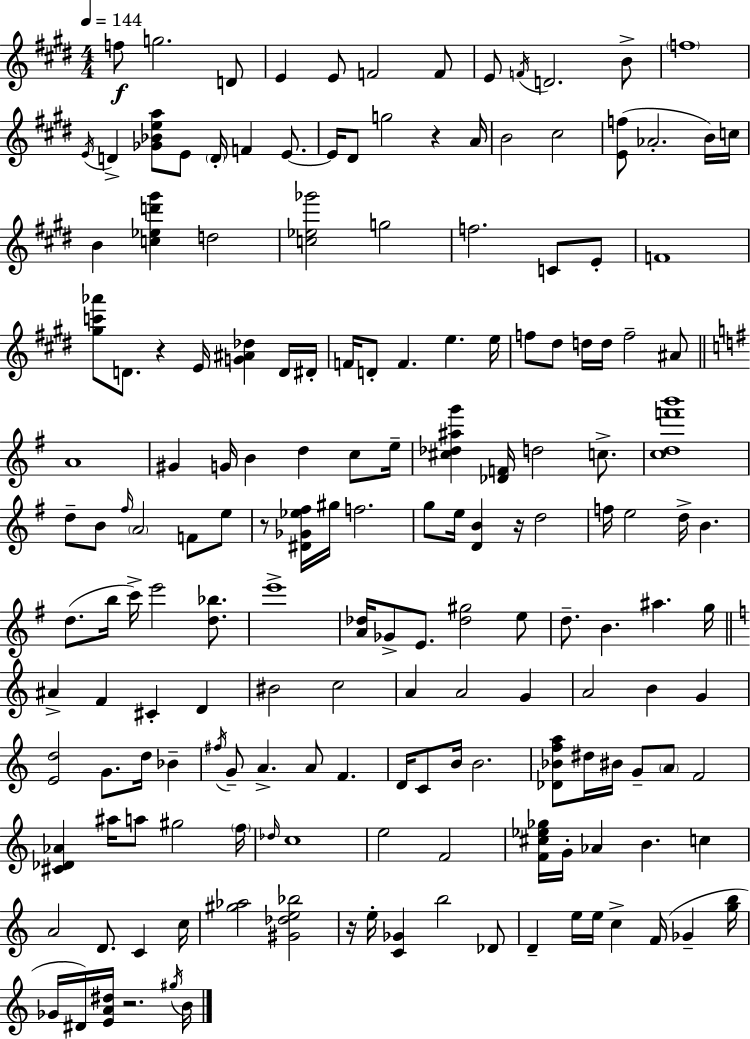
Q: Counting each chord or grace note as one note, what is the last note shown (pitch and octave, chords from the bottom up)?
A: B4